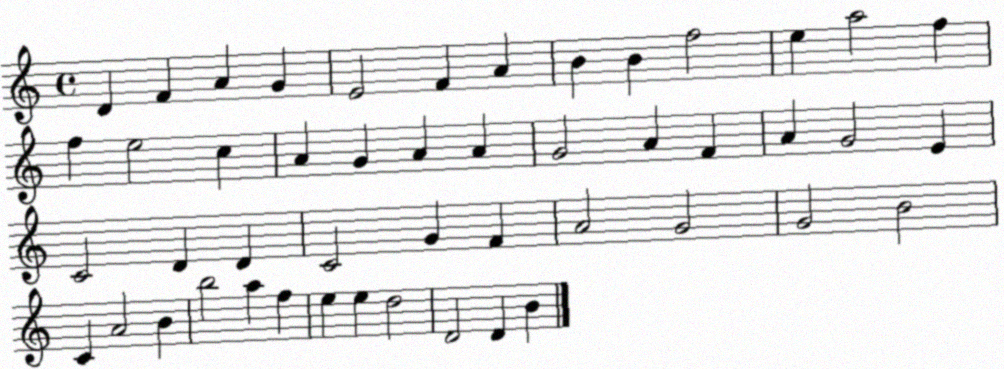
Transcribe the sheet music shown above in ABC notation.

X:1
T:
M:C
L:1/8
K:C
D2 F2 A2 G2 | E4 F2 A2 | B2 B2 f4 | e2 a4 f2 |
f2 e4 c2 | A2 G2 A2 A2 | G4 A2 F2 | A2 G4 E2 |
C4 D2 D2 | C4 G2 F2 | A4 G4 | G4 B4 |
C2 A4 B2 | b4 a2 f2 | e2 e2 d4 | D4 D2 B2 |]